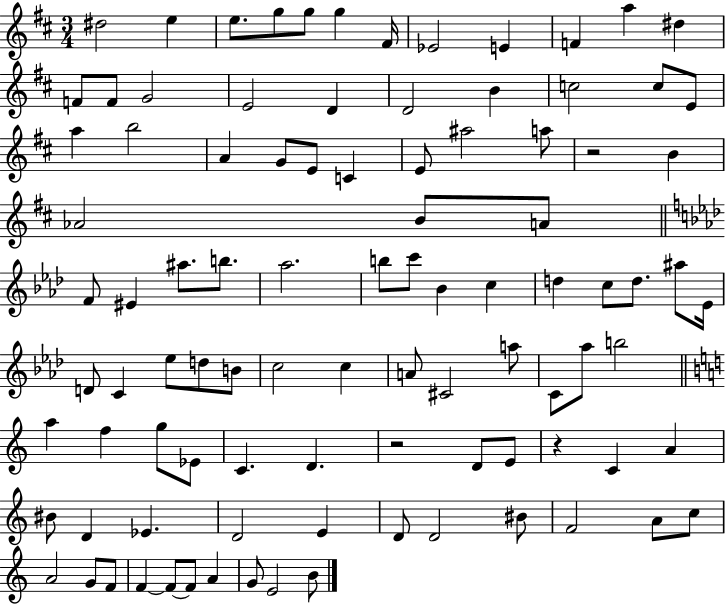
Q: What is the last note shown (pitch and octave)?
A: B4